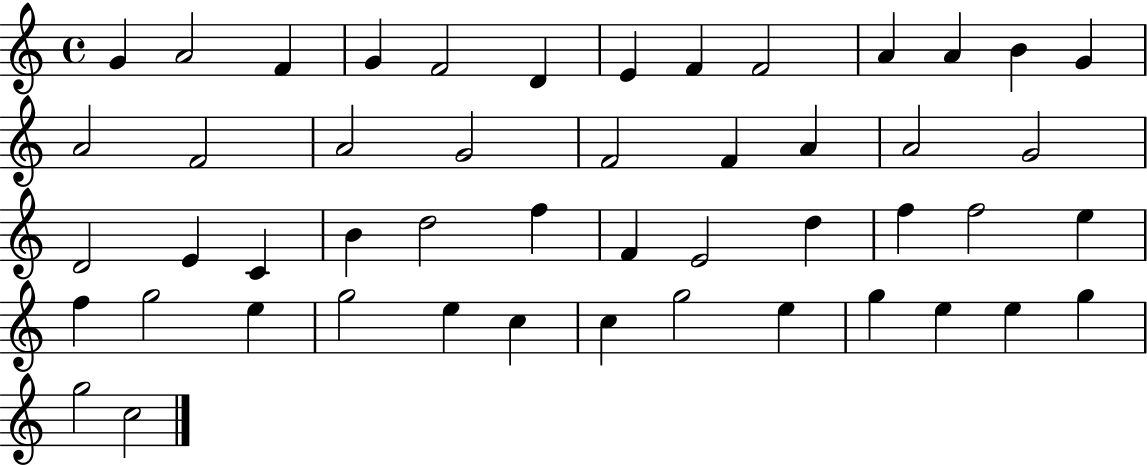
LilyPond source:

{
  \clef treble
  \time 4/4
  \defaultTimeSignature
  \key c \major
  g'4 a'2 f'4 | g'4 f'2 d'4 | e'4 f'4 f'2 | a'4 a'4 b'4 g'4 | \break a'2 f'2 | a'2 g'2 | f'2 f'4 a'4 | a'2 g'2 | \break d'2 e'4 c'4 | b'4 d''2 f''4 | f'4 e'2 d''4 | f''4 f''2 e''4 | \break f''4 g''2 e''4 | g''2 e''4 c''4 | c''4 g''2 e''4 | g''4 e''4 e''4 g''4 | \break g''2 c''2 | \bar "|."
}